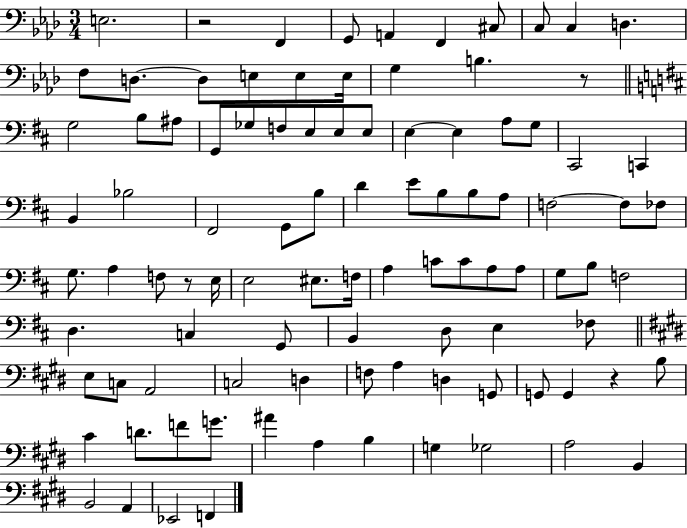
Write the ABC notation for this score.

X:1
T:
M:3/4
L:1/8
K:Ab clef=bass
=E,6 | z4 F,,2 | G,, =A,,2 F,,2 ^C, | C, C,2 =D,3 |
F, =D,3/2- =D, =E, =E, =E,/2 | G,2 =B,3 z ||
K:D clef=bass
G,4 B, ^A, | G,, _G, =F, E, E, E, | E,2- E,2 A, G, | C,,4 =C,,2 |
B,,2 _B,4 | F,,4 G,, B, | D2 E B, B, A, | =F,4- =F, _F, |
G,3/2 A,2 =F, z E,/2 | E,4 ^E,3/2 =F,/2 | A,2 =C =C A, A, | G, B, =F,4 |
D,3 =C,2 G,, | B,,2 D, E,2 _F, ||
K:E clef=bass
E, =C, A,,4 | =C,4 =D,2 | =F, A,2 =D,2 =G,, | =G,, =G,,2 z2 B, |
C2 =D3/2 =F =G3/2 | ^A2 =A,2 B,2 | =G,2 _G,4 | A,4 B,,2 |
B,,4 A,,2 | _E,,4 =F,,2 |]